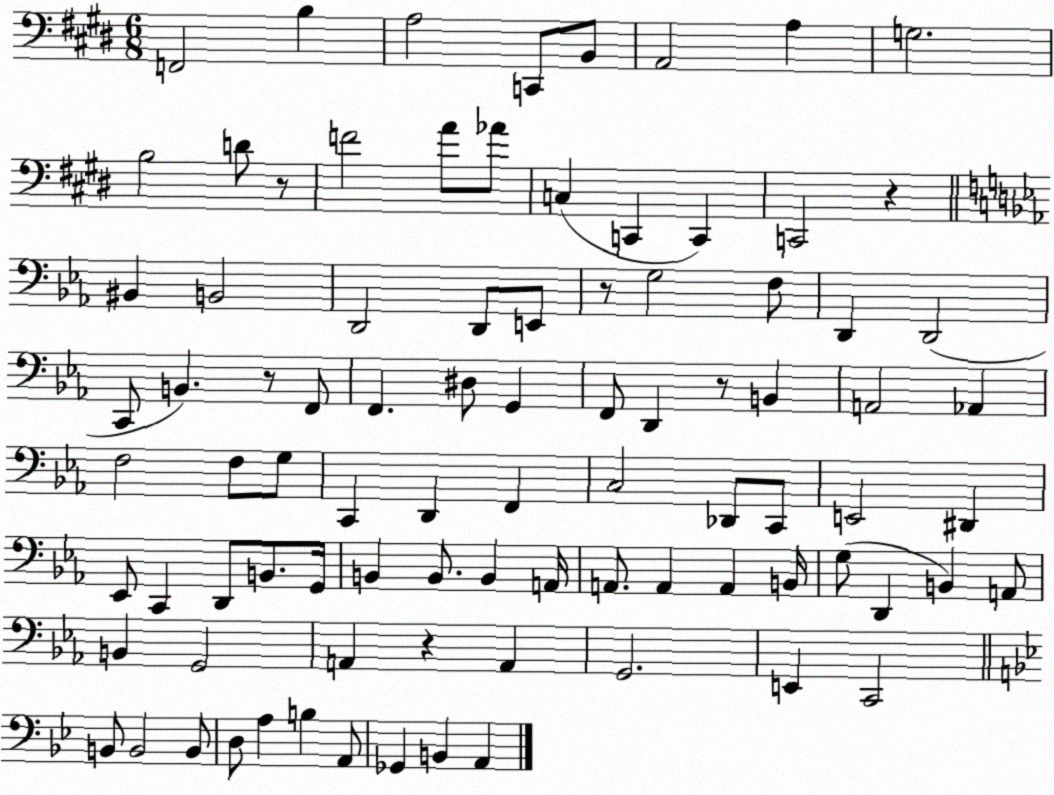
X:1
T:
M:6/8
L:1/8
K:E clef=bass
=F,,4 B,2 | A,4 =C,, B,, | A,,4 A,2 | =G,6 |
B,4 =D z | =F4 A _A | (=C,2 =C,,2 =C,,2) | =C,,4 z2 ||
K:Eb clef=bass
^B,,2 =B,,4 | D,,4 D,, =E,, | z G,4 F, | D,,2 (D,,4 |
C,, =B,,3) z F,, | F,,3 ^D, G,,2 | F,, D,,2 z =B,,2 | =A,,4 _A,,2 |
F,4 F, G, | C,,2 D,,2 F,,2 | C,4 _D,, C,, | =E,,4 ^D,,2 |
E,, C,,2 D,, =B,,3/2 G,,/2 | =B,,2 =B,,3/2 =B,,2 =A,,/2 | =A,,3/2 =A,,2 =A,,2 =B,,/2 | (G, D,,2 =B,,2) =A,, |
=B,,2 G,,4 | =A,,2 z2 =A,,2 | G,,6 | =E,,2 C,,4 ||
K:Gm clef=bass
=B,, =B,,4 =B,, | D, A,2 =B,2 A,, | _G,,2 =B,,2 A,,2 |]